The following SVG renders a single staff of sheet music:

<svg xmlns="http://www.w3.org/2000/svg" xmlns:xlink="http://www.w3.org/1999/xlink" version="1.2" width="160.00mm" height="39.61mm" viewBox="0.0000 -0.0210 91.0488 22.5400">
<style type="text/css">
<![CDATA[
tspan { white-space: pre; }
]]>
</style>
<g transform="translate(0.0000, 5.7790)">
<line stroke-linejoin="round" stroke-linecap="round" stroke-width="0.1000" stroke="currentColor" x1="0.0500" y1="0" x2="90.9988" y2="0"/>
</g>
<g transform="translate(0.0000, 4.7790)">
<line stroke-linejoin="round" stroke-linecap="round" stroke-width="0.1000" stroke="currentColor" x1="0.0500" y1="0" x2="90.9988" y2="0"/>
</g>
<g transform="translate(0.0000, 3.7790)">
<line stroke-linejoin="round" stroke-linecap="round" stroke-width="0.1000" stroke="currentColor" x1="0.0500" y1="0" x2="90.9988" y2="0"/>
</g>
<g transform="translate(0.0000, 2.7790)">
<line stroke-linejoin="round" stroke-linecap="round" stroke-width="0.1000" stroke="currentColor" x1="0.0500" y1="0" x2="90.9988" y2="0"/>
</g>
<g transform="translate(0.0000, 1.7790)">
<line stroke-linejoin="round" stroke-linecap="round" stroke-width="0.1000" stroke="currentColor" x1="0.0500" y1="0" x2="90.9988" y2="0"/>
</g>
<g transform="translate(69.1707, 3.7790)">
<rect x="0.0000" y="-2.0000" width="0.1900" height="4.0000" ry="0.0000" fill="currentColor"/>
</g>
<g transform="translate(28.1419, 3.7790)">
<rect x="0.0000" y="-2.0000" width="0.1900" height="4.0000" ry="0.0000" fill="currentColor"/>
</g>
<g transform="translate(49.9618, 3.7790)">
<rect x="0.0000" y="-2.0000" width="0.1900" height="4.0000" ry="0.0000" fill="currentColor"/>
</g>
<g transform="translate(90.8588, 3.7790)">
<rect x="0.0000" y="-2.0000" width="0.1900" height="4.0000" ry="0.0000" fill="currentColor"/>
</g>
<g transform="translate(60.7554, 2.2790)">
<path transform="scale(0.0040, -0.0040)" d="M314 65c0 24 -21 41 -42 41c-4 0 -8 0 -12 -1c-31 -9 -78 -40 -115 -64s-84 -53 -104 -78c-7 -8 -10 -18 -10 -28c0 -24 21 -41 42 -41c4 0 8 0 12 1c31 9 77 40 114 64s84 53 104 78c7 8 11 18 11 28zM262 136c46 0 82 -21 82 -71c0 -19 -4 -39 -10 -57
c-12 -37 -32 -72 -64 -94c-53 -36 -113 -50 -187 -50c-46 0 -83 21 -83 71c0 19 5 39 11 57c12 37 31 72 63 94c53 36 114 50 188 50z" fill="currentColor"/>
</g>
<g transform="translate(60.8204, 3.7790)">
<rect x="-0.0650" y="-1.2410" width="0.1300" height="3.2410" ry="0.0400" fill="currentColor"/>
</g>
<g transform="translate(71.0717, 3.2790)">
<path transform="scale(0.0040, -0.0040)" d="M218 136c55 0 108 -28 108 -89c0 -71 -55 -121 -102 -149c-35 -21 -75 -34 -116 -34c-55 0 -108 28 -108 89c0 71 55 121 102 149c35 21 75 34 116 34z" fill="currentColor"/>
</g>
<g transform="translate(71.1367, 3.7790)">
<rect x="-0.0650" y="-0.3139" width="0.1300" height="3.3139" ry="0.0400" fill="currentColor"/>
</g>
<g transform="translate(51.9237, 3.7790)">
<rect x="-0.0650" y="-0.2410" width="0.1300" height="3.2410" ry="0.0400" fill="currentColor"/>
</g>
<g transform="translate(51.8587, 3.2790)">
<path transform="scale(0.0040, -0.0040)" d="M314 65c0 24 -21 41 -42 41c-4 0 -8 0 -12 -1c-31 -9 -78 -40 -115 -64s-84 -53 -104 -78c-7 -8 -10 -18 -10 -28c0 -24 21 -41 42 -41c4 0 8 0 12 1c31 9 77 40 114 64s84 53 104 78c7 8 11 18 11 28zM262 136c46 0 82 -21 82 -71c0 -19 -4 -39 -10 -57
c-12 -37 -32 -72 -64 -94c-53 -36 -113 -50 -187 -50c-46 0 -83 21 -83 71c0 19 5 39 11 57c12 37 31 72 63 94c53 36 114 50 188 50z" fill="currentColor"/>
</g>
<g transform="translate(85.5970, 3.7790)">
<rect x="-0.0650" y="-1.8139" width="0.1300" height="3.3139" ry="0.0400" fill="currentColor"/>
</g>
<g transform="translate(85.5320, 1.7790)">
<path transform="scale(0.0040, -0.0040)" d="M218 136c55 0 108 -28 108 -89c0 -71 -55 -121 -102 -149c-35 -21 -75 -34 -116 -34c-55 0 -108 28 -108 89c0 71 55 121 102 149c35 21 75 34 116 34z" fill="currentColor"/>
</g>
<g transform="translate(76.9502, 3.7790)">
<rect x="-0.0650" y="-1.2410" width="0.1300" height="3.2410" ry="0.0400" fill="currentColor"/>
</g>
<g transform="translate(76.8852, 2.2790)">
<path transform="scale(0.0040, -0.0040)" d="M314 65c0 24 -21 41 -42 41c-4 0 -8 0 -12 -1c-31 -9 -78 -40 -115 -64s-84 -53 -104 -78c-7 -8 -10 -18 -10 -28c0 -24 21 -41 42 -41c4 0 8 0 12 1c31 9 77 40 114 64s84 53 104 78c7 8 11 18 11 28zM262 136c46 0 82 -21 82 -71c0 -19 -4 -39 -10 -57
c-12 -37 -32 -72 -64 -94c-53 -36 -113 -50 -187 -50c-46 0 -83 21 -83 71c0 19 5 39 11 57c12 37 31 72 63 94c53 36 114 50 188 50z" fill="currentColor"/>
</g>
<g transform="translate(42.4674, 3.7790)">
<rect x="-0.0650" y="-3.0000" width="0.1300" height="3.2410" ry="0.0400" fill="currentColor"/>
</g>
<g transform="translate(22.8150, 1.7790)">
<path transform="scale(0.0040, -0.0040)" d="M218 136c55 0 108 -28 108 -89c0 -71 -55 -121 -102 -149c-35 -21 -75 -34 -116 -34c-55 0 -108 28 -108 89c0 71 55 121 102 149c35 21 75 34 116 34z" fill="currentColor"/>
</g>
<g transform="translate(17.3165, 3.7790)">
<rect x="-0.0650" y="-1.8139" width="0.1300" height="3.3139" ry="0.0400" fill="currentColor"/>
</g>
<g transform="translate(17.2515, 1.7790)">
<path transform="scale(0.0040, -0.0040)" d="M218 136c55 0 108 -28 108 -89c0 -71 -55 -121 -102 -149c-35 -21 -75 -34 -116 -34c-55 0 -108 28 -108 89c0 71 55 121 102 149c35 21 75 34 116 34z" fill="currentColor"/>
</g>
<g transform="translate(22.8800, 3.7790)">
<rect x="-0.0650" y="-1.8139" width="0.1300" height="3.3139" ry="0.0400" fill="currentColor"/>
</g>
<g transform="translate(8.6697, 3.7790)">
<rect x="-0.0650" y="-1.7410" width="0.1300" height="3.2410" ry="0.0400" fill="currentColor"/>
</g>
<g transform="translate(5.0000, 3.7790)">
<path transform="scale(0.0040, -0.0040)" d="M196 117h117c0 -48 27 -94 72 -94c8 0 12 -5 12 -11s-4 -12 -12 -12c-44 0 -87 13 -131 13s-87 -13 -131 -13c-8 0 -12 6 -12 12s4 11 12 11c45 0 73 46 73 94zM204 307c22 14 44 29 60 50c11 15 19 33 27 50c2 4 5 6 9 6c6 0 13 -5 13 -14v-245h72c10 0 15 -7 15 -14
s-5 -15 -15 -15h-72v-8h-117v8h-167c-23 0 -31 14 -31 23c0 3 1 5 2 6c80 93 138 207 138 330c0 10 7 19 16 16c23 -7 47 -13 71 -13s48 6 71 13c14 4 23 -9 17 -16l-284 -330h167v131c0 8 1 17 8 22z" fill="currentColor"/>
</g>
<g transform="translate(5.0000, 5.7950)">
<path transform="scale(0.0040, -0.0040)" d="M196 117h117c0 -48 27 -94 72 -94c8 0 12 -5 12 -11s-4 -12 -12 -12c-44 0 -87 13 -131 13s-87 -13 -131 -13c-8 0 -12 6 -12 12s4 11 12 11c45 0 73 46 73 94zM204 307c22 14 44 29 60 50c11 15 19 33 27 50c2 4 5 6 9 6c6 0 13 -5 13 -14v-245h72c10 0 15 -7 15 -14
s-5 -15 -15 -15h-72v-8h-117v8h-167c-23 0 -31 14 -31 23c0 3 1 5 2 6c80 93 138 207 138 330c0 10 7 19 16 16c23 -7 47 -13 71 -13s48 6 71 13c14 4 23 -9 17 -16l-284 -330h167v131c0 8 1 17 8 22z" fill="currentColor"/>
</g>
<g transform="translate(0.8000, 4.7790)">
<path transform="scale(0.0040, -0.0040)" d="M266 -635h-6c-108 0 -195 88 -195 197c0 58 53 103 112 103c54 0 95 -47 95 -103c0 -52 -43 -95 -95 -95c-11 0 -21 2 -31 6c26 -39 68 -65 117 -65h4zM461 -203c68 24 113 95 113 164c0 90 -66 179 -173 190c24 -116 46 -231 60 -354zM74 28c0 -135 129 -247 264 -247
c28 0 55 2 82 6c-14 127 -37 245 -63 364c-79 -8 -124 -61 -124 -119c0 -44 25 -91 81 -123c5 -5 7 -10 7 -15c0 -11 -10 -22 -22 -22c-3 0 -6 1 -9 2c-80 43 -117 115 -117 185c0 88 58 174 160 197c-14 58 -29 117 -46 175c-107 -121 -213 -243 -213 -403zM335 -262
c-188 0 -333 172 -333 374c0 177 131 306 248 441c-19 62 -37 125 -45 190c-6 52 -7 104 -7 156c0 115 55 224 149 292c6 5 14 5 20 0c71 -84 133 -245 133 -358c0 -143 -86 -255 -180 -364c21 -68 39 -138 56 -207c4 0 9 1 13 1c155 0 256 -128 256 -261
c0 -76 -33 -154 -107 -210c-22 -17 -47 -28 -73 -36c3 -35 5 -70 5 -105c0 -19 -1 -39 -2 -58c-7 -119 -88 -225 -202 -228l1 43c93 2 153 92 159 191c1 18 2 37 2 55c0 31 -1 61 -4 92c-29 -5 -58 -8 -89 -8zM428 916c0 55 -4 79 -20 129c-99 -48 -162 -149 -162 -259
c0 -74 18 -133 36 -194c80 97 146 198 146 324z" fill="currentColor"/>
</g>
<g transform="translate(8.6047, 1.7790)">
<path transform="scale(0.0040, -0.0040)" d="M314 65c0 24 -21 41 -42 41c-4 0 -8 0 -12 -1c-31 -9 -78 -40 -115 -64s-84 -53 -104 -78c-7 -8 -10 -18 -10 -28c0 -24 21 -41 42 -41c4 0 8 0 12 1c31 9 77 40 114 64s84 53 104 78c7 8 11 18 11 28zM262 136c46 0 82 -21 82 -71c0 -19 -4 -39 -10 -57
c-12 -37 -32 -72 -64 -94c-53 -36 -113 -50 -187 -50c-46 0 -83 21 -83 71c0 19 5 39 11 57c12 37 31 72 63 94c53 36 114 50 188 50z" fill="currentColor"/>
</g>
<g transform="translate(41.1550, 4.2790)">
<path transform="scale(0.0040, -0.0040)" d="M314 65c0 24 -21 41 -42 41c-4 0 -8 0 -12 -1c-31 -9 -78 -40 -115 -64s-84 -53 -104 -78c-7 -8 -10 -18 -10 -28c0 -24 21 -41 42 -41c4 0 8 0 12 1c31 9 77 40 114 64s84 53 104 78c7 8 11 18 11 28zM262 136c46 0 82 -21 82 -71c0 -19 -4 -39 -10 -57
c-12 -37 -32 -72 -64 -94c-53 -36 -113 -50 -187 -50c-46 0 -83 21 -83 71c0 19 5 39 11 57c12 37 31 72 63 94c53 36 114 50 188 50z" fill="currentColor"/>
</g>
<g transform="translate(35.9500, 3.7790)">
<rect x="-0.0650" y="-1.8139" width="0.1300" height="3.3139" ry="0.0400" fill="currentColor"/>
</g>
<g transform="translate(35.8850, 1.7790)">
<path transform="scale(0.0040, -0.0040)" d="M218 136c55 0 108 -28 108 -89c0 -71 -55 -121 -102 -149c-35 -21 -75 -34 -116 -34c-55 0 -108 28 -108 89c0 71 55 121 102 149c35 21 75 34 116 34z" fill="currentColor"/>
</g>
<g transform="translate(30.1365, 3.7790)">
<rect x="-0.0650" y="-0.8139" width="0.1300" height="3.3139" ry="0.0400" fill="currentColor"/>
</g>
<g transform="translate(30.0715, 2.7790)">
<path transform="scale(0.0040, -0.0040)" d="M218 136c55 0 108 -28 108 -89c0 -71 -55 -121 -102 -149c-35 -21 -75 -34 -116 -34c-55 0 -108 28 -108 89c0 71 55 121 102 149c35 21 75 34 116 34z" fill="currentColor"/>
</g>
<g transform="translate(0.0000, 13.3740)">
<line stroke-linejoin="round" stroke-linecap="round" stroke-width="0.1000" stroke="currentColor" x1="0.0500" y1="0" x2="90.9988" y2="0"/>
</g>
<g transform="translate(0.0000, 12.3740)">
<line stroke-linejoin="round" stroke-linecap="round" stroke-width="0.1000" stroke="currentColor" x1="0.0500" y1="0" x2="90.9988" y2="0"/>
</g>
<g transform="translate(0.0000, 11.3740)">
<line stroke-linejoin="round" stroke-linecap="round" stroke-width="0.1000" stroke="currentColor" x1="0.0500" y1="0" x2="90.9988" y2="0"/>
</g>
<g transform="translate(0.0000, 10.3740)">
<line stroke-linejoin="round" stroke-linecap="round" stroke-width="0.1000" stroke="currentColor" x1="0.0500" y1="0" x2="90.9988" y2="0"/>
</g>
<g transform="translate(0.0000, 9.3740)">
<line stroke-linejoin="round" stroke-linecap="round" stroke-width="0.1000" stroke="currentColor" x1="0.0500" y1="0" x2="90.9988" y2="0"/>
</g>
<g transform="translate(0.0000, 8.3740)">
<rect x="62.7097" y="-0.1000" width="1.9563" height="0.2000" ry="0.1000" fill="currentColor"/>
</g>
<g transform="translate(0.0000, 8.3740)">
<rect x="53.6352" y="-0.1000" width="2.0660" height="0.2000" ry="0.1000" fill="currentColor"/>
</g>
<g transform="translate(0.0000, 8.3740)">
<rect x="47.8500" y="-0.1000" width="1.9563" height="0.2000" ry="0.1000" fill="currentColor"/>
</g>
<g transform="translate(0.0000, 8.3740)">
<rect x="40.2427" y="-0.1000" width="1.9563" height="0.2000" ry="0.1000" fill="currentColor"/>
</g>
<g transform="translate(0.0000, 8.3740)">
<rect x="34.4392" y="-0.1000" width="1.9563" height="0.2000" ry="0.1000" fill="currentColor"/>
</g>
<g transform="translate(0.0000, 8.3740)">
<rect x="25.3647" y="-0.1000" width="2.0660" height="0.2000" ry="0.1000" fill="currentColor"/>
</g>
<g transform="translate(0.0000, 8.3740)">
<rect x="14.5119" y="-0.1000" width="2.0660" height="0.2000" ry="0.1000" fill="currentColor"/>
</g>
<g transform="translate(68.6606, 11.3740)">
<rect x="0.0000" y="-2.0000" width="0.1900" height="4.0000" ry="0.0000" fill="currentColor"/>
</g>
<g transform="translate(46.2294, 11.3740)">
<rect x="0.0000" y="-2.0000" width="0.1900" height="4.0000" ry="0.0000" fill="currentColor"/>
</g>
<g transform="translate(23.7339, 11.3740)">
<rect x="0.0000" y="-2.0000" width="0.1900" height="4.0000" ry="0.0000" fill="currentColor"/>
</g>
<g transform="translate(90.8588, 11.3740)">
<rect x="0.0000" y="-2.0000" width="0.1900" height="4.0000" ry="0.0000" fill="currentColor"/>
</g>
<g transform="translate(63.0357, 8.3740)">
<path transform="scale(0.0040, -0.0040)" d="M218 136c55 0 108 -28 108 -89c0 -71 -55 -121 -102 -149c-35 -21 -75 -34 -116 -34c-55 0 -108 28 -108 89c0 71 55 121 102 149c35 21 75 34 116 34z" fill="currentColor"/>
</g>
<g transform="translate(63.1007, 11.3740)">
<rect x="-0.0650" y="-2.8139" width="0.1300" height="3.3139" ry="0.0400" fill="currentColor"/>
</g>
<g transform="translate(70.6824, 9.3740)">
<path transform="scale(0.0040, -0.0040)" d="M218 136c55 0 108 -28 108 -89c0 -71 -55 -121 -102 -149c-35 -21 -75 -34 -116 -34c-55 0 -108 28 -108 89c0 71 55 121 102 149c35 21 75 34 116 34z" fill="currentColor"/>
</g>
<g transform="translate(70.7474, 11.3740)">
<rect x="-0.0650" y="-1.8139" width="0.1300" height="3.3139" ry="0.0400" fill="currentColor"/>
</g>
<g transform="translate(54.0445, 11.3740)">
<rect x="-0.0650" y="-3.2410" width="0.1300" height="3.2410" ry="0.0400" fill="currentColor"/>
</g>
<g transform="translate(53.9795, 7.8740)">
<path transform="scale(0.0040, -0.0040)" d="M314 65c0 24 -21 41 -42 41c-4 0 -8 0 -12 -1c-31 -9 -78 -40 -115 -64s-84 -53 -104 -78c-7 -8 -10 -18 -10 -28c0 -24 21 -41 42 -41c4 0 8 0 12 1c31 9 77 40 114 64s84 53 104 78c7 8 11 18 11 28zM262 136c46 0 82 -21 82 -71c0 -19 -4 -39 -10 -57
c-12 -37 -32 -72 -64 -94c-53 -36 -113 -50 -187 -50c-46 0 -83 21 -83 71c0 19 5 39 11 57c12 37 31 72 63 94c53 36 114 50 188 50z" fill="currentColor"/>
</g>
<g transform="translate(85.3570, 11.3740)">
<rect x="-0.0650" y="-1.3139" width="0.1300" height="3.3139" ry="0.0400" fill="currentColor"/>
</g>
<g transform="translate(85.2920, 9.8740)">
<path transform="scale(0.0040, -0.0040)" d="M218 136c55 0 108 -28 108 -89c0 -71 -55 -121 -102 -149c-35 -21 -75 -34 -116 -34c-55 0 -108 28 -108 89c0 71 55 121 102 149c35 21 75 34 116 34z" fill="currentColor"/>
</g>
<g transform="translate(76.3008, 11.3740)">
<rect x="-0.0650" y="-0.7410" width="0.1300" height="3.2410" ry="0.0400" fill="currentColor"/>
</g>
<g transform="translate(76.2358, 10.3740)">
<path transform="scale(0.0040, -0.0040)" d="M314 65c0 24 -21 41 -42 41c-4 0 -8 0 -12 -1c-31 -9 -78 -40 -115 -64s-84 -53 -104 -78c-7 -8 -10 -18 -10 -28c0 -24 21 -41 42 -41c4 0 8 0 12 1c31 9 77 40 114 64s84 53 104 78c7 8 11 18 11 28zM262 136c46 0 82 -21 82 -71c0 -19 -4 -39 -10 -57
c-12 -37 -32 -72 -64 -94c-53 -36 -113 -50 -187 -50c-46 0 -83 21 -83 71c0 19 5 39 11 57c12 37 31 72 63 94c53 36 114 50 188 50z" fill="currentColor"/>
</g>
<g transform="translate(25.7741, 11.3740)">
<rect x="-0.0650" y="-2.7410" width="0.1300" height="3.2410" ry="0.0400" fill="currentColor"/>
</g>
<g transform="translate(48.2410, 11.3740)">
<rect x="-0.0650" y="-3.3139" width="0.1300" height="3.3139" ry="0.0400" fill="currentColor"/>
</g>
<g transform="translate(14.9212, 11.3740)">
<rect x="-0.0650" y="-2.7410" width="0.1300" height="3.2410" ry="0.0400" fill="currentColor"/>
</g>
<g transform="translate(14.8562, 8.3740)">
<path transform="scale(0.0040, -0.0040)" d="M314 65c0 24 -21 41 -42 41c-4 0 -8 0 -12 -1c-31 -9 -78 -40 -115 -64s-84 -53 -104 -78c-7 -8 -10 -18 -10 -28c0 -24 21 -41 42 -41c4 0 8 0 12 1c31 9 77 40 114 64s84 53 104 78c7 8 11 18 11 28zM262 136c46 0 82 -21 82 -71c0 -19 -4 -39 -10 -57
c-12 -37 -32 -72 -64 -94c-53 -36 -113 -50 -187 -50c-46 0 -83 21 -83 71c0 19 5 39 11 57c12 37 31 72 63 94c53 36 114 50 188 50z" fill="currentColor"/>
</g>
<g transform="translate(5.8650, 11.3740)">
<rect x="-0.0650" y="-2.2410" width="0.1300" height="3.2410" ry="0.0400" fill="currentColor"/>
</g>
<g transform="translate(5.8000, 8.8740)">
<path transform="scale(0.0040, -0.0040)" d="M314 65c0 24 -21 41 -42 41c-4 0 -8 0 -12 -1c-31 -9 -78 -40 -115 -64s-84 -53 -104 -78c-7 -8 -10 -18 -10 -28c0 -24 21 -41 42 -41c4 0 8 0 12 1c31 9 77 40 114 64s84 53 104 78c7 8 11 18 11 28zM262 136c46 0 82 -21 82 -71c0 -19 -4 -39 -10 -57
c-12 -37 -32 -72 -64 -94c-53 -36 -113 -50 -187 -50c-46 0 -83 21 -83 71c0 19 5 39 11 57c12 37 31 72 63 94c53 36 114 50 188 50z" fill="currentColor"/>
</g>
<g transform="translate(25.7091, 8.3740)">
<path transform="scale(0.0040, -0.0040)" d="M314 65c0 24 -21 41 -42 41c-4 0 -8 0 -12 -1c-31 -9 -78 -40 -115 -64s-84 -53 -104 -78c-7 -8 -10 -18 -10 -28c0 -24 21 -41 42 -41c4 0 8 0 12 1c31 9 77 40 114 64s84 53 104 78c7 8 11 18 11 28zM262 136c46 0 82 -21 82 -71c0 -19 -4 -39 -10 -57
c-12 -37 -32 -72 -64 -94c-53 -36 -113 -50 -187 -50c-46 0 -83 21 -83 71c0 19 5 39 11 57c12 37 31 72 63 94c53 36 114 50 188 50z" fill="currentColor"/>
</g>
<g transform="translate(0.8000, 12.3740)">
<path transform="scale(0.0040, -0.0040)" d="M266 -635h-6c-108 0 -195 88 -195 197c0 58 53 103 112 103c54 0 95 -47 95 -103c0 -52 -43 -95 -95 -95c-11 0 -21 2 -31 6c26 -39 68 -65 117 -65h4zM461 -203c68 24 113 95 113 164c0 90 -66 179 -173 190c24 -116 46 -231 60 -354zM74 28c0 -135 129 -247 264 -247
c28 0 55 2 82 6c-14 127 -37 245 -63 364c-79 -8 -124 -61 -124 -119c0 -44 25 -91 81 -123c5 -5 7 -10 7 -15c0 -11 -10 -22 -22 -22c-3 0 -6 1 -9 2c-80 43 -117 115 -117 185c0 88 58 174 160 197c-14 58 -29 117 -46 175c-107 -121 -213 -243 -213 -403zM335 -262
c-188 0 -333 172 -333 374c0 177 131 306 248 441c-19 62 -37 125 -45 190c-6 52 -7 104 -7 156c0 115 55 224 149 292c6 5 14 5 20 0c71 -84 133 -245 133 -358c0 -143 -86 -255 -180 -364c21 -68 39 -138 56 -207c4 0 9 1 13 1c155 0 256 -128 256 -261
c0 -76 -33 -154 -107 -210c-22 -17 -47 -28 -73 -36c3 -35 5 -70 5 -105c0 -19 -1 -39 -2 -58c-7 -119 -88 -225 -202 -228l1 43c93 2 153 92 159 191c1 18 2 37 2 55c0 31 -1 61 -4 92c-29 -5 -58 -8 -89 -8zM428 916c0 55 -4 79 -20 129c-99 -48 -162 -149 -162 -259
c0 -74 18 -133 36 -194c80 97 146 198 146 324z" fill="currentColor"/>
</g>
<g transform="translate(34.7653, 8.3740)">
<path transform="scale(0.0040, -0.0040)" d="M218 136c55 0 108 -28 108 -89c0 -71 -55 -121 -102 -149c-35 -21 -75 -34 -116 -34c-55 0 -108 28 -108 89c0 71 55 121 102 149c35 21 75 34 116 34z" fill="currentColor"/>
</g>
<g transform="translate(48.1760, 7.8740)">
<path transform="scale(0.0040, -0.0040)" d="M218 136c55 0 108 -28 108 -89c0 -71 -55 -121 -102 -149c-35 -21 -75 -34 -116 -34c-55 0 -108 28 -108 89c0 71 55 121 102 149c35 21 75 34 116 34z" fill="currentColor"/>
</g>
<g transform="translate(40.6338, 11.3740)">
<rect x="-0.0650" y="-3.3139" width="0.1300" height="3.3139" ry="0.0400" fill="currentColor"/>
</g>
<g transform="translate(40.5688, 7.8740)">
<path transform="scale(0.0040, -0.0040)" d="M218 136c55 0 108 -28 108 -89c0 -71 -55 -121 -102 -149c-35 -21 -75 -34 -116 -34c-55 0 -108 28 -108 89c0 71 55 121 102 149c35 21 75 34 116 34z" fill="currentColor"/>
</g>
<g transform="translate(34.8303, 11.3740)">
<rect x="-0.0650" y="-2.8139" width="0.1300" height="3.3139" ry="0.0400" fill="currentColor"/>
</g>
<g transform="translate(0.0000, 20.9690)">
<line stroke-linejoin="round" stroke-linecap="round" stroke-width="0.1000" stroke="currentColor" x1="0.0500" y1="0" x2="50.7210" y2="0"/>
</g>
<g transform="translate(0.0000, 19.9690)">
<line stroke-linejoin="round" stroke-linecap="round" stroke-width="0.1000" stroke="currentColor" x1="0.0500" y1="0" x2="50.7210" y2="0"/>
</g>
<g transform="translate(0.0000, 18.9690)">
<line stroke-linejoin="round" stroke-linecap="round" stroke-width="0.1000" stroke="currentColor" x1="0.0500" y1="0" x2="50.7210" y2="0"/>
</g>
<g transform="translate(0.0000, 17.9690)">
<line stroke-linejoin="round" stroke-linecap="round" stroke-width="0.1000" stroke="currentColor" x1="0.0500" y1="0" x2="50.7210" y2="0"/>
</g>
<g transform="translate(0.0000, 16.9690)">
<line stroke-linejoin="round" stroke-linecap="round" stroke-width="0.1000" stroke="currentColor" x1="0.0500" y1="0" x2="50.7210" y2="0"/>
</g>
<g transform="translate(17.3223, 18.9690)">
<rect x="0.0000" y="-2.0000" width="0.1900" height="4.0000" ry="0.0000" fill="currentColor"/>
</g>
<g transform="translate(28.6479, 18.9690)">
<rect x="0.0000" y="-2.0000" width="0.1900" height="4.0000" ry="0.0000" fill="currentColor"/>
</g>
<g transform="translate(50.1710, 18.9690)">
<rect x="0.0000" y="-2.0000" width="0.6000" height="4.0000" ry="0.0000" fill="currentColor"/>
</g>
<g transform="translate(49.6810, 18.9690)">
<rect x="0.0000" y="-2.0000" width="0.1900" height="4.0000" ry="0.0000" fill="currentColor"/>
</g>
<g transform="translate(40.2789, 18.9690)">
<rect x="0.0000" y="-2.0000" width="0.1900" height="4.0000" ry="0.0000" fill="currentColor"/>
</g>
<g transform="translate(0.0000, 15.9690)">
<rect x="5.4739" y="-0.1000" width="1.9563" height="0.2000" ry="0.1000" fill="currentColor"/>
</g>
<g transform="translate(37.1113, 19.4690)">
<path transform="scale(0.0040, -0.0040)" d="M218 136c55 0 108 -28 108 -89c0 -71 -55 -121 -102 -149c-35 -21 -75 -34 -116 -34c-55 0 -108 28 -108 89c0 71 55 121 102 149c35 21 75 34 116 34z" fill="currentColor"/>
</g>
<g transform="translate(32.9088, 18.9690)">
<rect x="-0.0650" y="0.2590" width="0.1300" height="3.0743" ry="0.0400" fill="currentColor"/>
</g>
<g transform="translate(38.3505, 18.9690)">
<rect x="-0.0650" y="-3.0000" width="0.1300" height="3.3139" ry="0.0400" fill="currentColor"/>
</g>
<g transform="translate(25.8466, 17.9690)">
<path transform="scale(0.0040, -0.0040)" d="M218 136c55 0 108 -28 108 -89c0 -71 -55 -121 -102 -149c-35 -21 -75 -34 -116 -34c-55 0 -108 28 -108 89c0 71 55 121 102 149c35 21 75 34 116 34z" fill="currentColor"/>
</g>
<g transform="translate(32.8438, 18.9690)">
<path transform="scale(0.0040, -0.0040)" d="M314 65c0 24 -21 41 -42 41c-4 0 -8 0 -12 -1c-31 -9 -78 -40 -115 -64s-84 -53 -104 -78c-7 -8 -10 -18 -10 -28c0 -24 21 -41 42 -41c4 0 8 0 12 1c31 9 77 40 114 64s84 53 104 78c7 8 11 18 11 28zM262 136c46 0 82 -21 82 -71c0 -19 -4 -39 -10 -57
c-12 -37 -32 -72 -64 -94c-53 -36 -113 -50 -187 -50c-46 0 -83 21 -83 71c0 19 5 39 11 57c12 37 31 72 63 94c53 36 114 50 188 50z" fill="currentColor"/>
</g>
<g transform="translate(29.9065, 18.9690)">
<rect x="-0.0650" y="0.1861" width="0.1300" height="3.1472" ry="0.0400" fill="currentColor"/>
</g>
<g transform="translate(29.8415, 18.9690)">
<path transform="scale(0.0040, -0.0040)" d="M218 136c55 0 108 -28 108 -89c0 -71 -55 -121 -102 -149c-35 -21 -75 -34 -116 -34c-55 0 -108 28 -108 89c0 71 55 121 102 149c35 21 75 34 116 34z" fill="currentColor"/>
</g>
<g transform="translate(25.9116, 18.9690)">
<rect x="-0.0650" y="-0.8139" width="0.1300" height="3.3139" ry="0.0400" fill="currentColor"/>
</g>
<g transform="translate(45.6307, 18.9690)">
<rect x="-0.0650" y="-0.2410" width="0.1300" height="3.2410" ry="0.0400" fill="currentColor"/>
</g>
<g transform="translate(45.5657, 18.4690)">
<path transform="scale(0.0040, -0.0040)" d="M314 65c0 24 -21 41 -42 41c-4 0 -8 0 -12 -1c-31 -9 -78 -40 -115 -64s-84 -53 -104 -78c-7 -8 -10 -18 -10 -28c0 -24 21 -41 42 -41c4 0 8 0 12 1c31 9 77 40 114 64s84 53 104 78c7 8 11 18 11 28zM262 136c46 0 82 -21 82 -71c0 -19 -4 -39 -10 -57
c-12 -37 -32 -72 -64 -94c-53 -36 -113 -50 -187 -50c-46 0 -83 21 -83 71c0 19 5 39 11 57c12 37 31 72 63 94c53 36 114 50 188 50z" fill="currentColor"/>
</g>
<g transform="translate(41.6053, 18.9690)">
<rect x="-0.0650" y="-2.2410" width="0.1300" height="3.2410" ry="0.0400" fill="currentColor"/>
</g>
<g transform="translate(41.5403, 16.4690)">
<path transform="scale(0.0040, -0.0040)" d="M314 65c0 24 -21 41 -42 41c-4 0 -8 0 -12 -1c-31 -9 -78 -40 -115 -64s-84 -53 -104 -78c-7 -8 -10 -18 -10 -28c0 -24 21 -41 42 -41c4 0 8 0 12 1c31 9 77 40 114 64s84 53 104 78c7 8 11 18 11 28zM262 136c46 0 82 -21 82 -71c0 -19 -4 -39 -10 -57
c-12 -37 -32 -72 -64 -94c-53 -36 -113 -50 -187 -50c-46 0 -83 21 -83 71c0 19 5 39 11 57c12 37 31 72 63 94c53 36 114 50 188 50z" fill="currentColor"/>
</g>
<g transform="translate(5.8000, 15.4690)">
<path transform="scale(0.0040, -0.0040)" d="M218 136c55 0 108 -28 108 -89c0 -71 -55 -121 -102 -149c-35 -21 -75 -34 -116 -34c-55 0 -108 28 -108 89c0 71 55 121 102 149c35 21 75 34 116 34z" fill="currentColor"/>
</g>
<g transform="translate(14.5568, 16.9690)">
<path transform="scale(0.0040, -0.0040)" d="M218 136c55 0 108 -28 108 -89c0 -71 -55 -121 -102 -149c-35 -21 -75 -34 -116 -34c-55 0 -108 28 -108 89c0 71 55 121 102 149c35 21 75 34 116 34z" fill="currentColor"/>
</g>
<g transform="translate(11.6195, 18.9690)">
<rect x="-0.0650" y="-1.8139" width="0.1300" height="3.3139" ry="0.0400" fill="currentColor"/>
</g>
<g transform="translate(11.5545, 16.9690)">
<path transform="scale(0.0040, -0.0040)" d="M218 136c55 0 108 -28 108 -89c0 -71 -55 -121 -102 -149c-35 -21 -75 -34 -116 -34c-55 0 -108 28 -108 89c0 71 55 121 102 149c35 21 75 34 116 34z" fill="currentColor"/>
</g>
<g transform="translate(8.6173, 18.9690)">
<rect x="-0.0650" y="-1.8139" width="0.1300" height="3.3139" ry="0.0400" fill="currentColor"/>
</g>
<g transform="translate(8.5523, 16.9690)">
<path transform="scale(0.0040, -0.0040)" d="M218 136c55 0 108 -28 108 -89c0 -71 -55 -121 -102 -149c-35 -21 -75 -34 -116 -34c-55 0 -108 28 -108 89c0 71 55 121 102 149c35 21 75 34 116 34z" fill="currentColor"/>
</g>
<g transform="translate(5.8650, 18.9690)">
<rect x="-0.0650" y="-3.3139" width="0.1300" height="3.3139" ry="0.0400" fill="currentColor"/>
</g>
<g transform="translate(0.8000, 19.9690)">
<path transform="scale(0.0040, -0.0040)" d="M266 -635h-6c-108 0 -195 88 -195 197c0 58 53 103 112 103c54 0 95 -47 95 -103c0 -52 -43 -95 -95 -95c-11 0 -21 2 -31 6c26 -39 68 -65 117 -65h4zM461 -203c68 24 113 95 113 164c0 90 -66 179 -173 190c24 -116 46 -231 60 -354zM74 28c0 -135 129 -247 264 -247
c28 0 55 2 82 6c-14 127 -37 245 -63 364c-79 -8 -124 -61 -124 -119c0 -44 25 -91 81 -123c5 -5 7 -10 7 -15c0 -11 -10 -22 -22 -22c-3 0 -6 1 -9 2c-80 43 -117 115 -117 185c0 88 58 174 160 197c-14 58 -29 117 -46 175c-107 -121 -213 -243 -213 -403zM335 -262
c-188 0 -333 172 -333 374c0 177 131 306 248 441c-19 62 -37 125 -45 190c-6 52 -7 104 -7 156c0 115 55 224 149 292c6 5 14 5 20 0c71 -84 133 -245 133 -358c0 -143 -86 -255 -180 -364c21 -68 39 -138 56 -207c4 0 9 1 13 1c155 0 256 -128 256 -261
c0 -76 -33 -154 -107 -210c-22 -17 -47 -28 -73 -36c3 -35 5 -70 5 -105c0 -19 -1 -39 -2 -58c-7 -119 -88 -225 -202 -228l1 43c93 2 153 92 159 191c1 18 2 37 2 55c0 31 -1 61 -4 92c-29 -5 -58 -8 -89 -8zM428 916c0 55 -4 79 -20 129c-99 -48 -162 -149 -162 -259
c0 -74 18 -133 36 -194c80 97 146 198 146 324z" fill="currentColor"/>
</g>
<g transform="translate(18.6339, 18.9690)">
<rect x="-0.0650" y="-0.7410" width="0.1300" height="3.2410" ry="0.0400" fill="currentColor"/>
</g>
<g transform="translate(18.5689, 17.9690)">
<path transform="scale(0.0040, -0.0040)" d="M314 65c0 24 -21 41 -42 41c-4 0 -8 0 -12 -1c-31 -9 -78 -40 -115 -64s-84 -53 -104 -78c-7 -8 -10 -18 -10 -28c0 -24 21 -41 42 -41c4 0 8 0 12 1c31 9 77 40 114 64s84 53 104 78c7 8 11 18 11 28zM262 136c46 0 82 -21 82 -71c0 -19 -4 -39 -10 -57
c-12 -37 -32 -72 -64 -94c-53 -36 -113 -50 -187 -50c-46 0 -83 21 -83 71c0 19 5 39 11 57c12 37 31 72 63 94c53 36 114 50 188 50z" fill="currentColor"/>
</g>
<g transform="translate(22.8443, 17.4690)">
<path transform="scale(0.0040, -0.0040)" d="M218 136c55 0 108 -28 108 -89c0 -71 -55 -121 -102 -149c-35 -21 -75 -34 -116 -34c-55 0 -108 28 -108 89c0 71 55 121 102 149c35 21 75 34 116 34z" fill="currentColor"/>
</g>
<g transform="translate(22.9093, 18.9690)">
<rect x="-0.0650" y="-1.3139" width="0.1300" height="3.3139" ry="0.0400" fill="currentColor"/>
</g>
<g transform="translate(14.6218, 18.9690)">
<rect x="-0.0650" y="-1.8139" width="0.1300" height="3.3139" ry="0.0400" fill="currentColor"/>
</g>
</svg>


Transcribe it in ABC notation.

X:1
T:
M:4/4
L:1/8
K:C
f4 f2 f2 | d2 f2 A4 | c4 e4 | c2 e4 f2 |
g4 a4 | a4 a2 b2 | b2 b4 a2 | f2 d4 e2 |
b2 f2 f2 f2 | d4 e2 d2 | B2 B4 A2 | g4 c4 |]